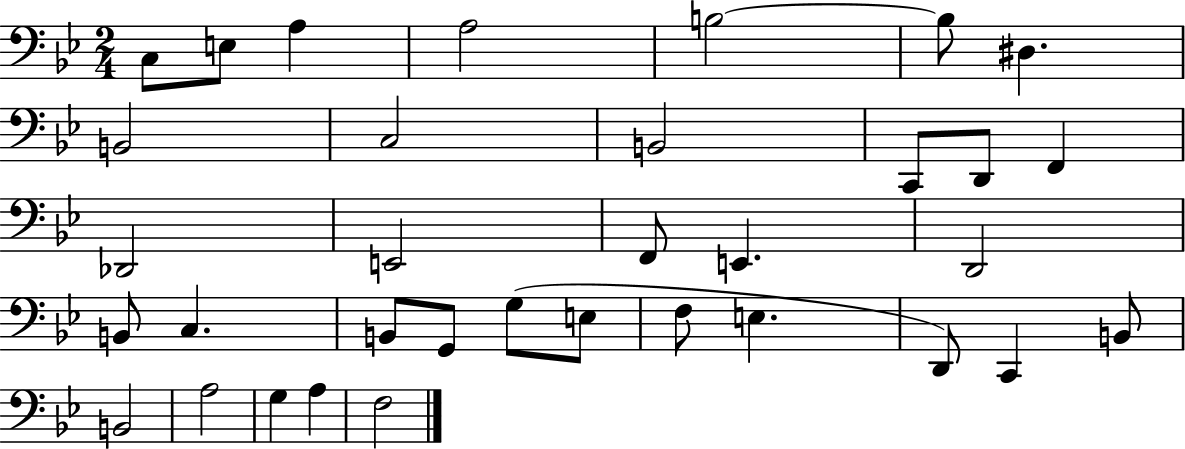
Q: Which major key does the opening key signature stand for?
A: Bb major